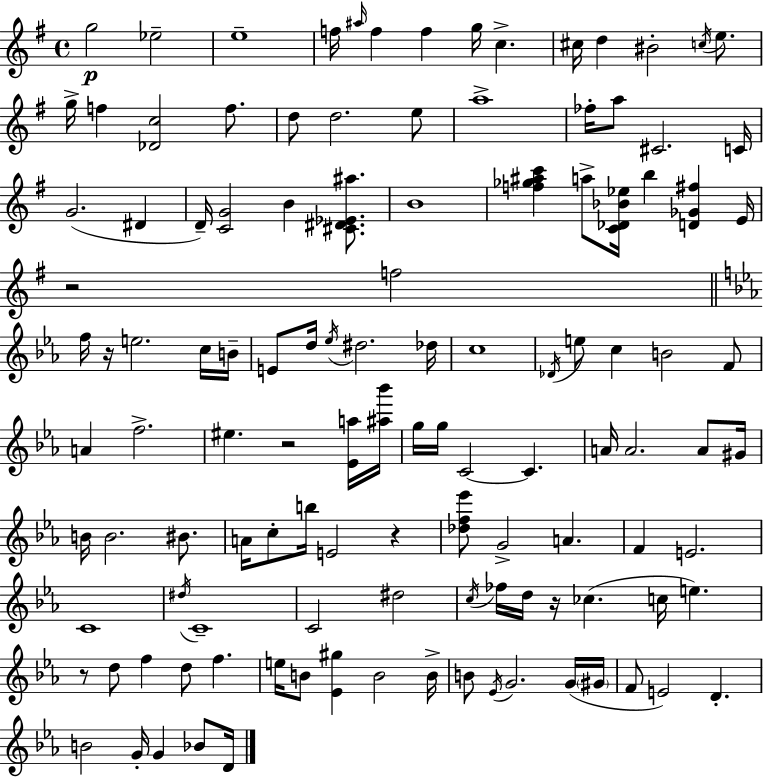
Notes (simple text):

G5/h Eb5/h E5/w F5/s {A#5/s} F5/q F5/q G5/s C5/q. C#5/s D5/q B#4/h {C5/s} E5/e. G5/s F5/q [Db4,C5]/h F5/e. D5/e D5/h. E5/e A5/w Fb5/s A5/e C#4/h. C4/s G4/h. D#4/q D4/s [C4,G4]/h B4/q [C#4,D#4,Eb4,A#5]/e. B4/w [F5,Gb5,A#5,C6]/q A5/e [C4,Db4,Bb4,Eb5]/s B5/q [D4,Gb4,F#5]/q E4/s R/h F5/h F5/s R/s E5/h. C5/s B4/s E4/e D5/s {Eb5/s} D#5/h. Db5/s C5/w {Db4/s} E5/e C5/q B4/h F4/e A4/q F5/h. E#5/q. R/h [Eb4,A5]/s [A#5,Bb6]/s G5/s G5/s C4/h C4/q. A4/s A4/h. A4/e G#4/s B4/s B4/h. B#4/e. A4/s C5/e B5/s E4/h R/q [Db5,F5,Eb6]/e G4/h A4/q. F4/q E4/h. C4/w {D#5/s} C4/w C4/h D#5/h {C5/s} Fb5/s D5/s R/s Cb5/q. C5/s E5/q. R/e D5/e F5/q D5/e F5/q. E5/s B4/e [Eb4,G#5]/q B4/h B4/s B4/e {Eb4/s} G4/h. G4/s G#4/s F4/e E4/h D4/q. B4/h G4/s G4/q Bb4/e D4/s